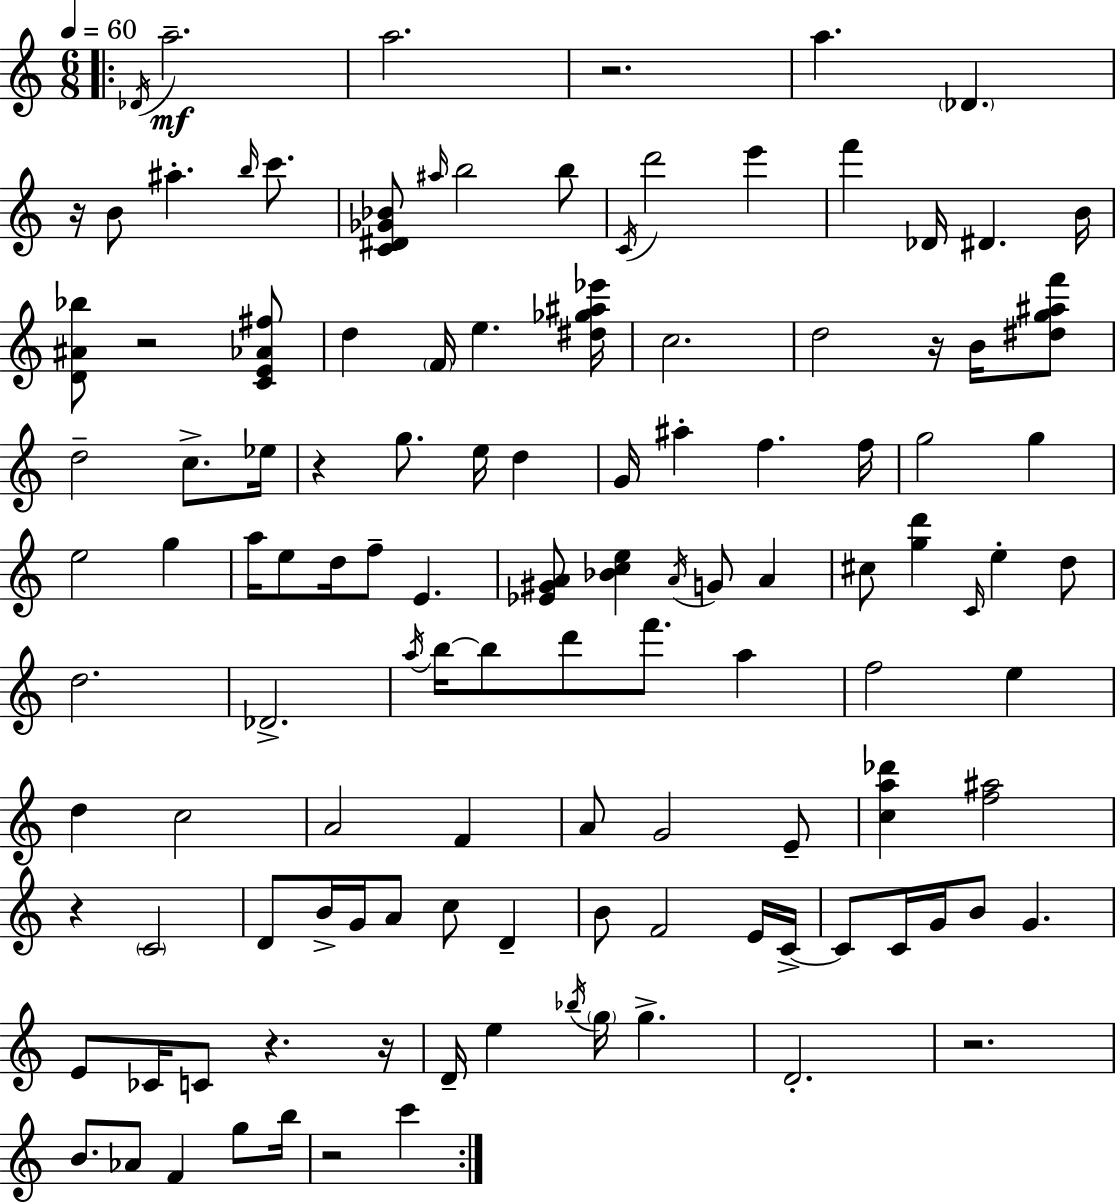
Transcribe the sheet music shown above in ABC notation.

X:1
T:
M:6/8
L:1/8
Q:1/4=60
K:C
|: {/_D/2} !mf!!tenuto!a6 | a6 | z6 | a3 _D3 |
z/2 B .^a3 {b/2} c'3/2 | [C^D_G_B] {^a/2} =b4 =b | {/C/2} d'4 e'2 | f'2 _D/2 ^D3 B/2 |
[D^A_b] z4 [CE_A^f] | d2 F/2 e3 [^d_g^a_e']/2 | c6 | d4 z/2 B/2 [^dg^af'] |
!tenuto!d4 !accent!c3/2 _e/2 | z2 g3/2 e/2 d2 | G/2 .^a2 f3 f/2 | g4 g2 |
e4 g2 | a/2 e d/2 !tenuto!f E3 | [_E^GA] [_Bc=e]2 {/A/2} =G A2 | ^c [gd']2 {=C/2} .e2 d |
d6 | !accent!_D6 | {/a/2} b/2- b d' f'3/2 a2 | f4 e2 |
d2 c4 | A4 F2 | A G4 !tenuto!E | [ca_d']2 [f^a]4 |
z2 C4 | D !accent!B/2 G/2 A c !tenuto!D2 | B F4 E/2 !accent!C/2- | C C/2 G/2 B G3 |
E _C/2 =C z3 z/2 | !tenuto!D/2 e2 {/_b/2} g/2 !accent!g3 | .D6 | z6 |
B3/2 _A F2 g b/2 | z4 c'2 :|